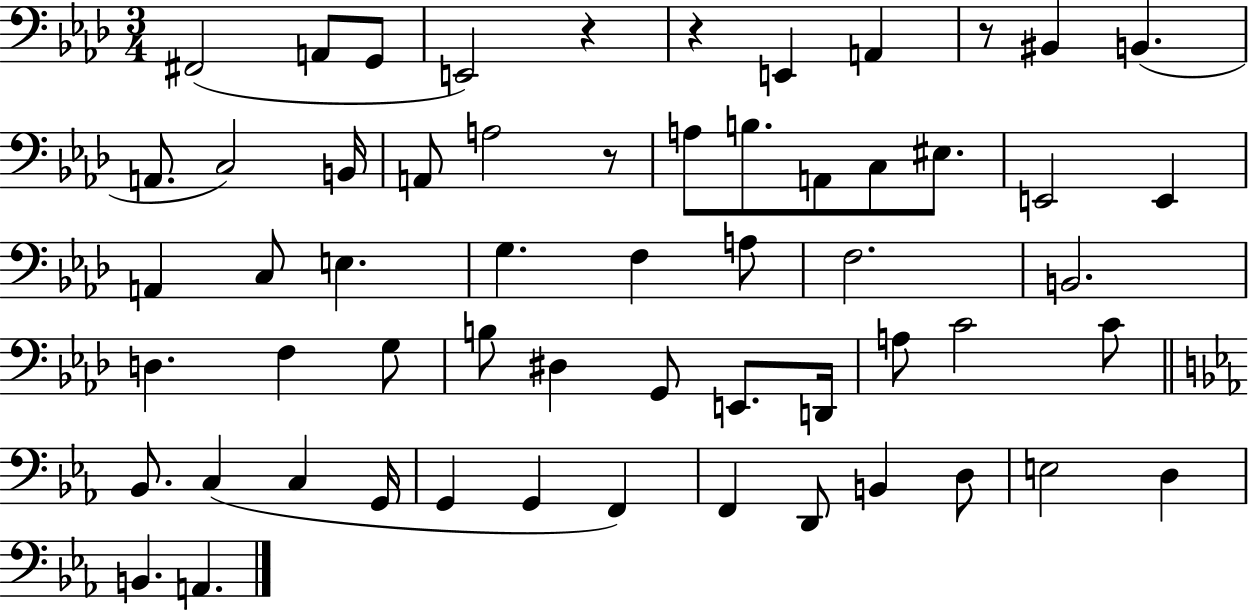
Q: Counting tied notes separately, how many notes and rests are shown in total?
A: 58